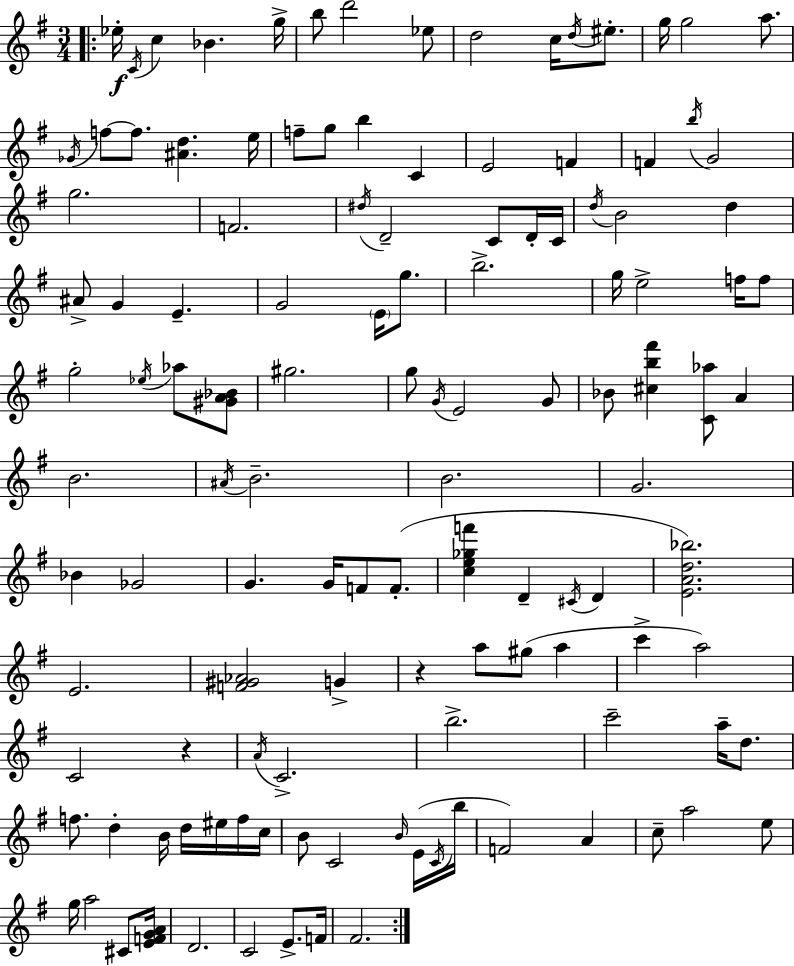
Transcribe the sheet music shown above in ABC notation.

X:1
T:
M:3/4
L:1/8
K:G
|: !f!._e/2 {/C/2} c2 _B3 !accent!g/2 | b d'4 _e | d4 c/2 {/d/2} .^e3/2 | g/2 g4 a3/2 |
{/_G/2} =f- =f3/2 [^Ad]3 e/2 | !tenuto!=f g b2 C2 | E4 =F2 | =F2 {/b/2} G4 |
g6 | =F6 | {/^d/2} !tenuto!=D4 C .=D/2 C/2 | {/d/2} B4 d2 |
!accent!^A G2 !tenuto!E3 | G4 E/2 g3/2 | !accent!b6 | g/2 !accent!e4 =f/2 =f |
.g4 {/_e/2} _a [^G=A_B] | ^g6 | g {/G/2} E4 G | _B [^c=bf']2 [=C_a] =A2 |
B6 | {/^A/2} !tenuto!B6 | B6 | G6 |
_B2 _G4 | G3 G/2 =F (.=F3/2 | [ce_g=f']2 !tenuto!D2 {/^C/2} D2 | [EAd_b]6) |
E6 | [=F^G_A]4 !accent!=G2 | z2 a (^g a2 | !accent!c'2 a4) |
C4 z2 | {/A/2} !accent!C6 | !accent!b6 | !tenuto!c'4 !tenuto!a/2 d3/2 |
=f3/2 .d2 B/2 d/2 ^e/2 =f/2 c/2 | B C4 {B/2} (E/2 {/C/2} b/2 | =F4) A2 | !tenuto!c a4 e |
g/2 a4 ^C [E=FGA]/2 | D6 | C4 !accent!E3/2 =F/2 | F6 :|